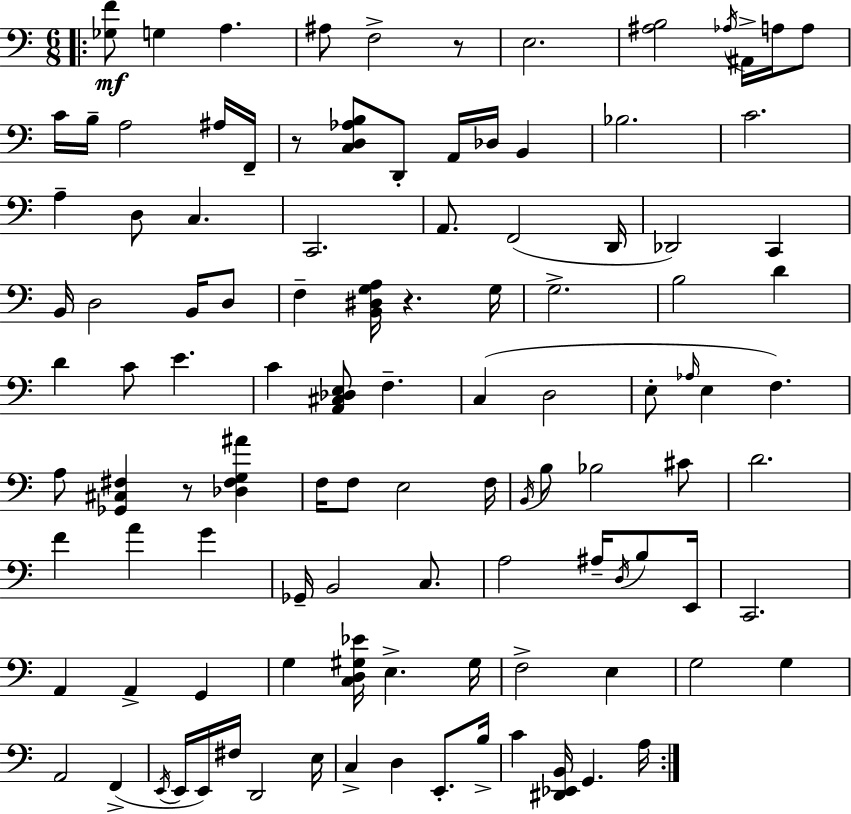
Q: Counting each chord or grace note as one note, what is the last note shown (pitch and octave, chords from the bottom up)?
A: A3